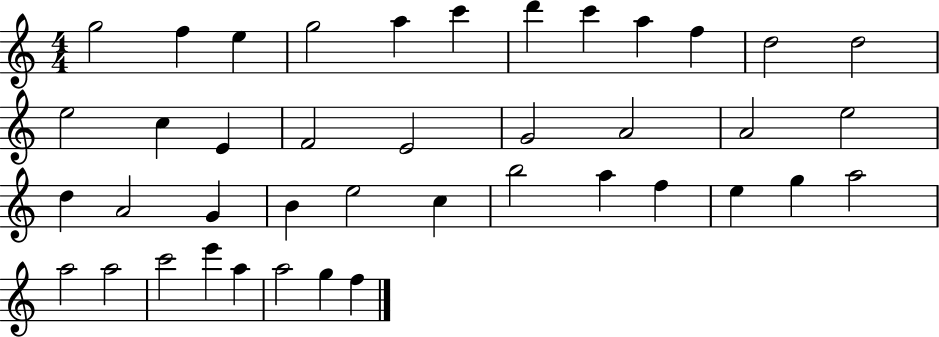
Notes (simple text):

G5/h F5/q E5/q G5/h A5/q C6/q D6/q C6/q A5/q F5/q D5/h D5/h E5/h C5/q E4/q F4/h E4/h G4/h A4/h A4/h E5/h D5/q A4/h G4/q B4/q E5/h C5/q B5/h A5/q F5/q E5/q G5/q A5/h A5/h A5/h C6/h E6/q A5/q A5/h G5/q F5/q